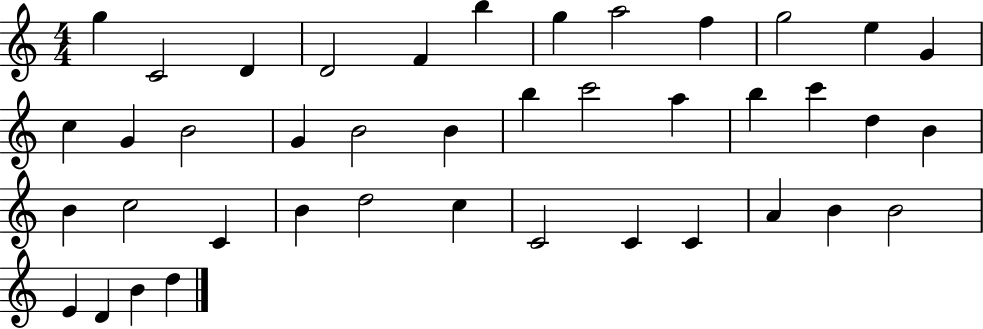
G5/q C4/h D4/q D4/h F4/q B5/q G5/q A5/h F5/q G5/h E5/q G4/q C5/q G4/q B4/h G4/q B4/h B4/q B5/q C6/h A5/q B5/q C6/q D5/q B4/q B4/q C5/h C4/q B4/q D5/h C5/q C4/h C4/q C4/q A4/q B4/q B4/h E4/q D4/q B4/q D5/q